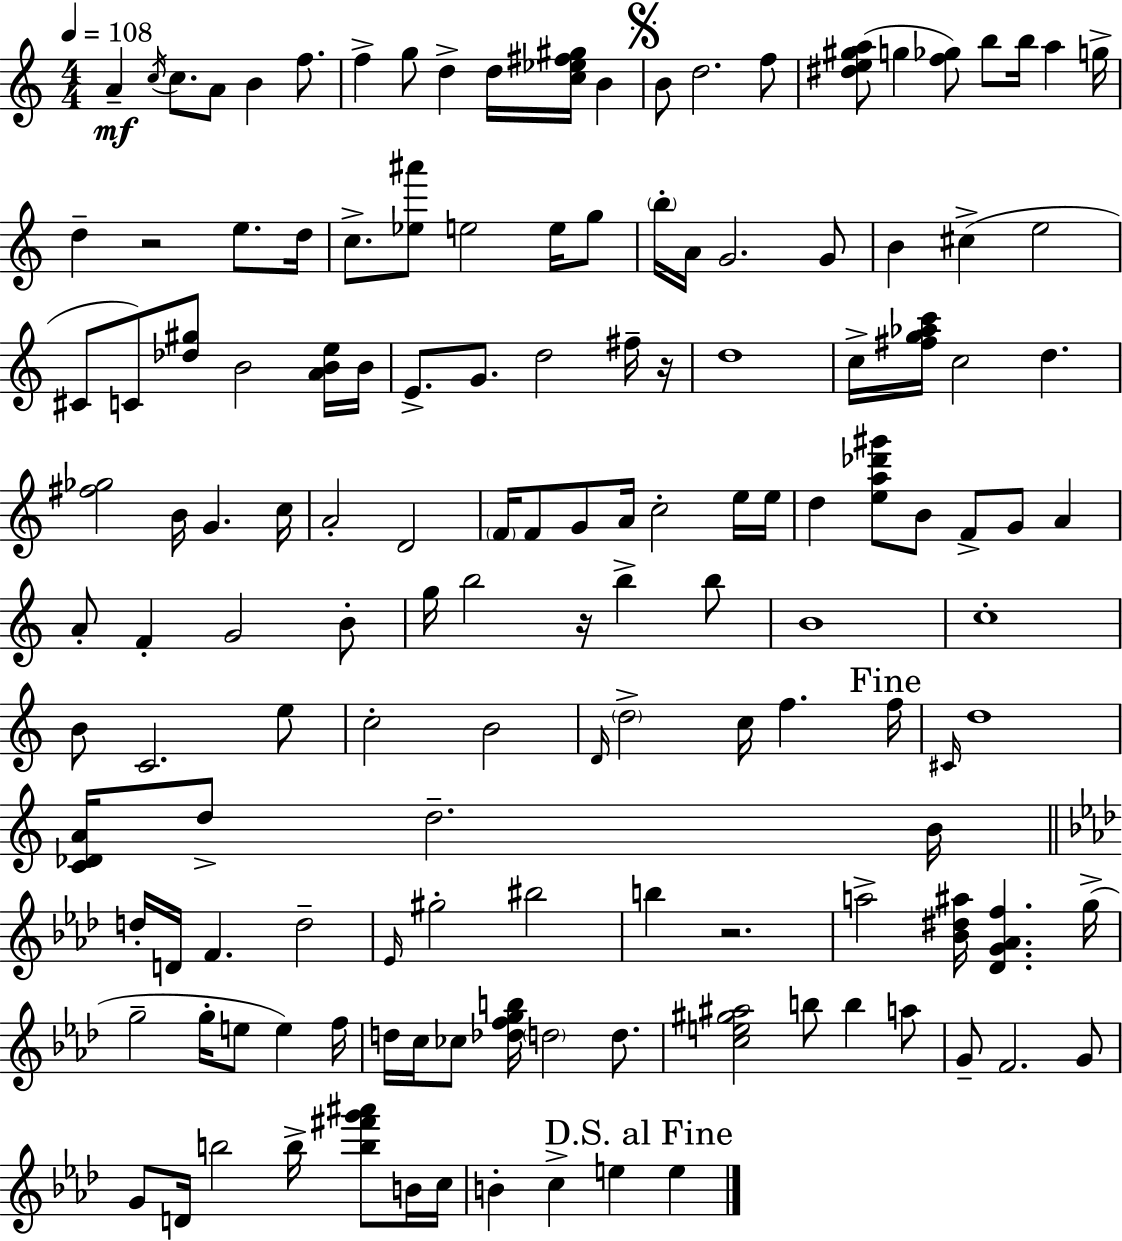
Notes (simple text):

A4/q {C5/s} C5/e. A4/e B4/q F5/e. F5/q G5/e D5/q D5/s [C5,Eb5,F#5,G#5]/s B4/q B4/e D5/h. F5/e [D#5,E5,G#5,A5]/e G5/q [F5,Gb5]/e B5/e B5/s A5/q G5/s D5/q R/h E5/e. D5/s C5/e. [Eb5,A#6]/e E5/h E5/s G5/e B5/s A4/s G4/h. G4/e B4/q C#5/q E5/h C#4/e C4/e [Db5,G#5]/e B4/h [A4,B4,E5]/s B4/s E4/e. G4/e. D5/h F#5/s R/s D5/w C5/s [F#5,G5,Ab5,C6]/s C5/h D5/q. [F#5,Gb5]/h B4/s G4/q. C5/s A4/h D4/h F4/s F4/e G4/e A4/s C5/h E5/s E5/s D5/q [E5,A5,Db6,G#6]/e B4/e F4/e G4/e A4/q A4/e F4/q G4/h B4/e G5/s B5/h R/s B5/q B5/e B4/w C5/w B4/e C4/h. E5/e C5/h B4/h {D4/s} D5/h C5/s F5/q. F5/s {C#4/s} D5/w [C4,Db4,A4]/s D5/e D5/h. B4/s D5/s D4/s F4/q. D5/h {Eb4/s} G#5/h B#5/h B5/q R/h. A5/h [Bb4,D#5,A#5]/s [Db4,G4,Ab4,F5]/q. G5/s G5/h G5/s E5/e E5/q F5/s D5/s C5/s Cb5/e [Db5,F5,G5,B5]/s D5/h D5/e. [C5,E5,G#5,A#5]/h B5/e B5/q A5/e G4/e F4/h. G4/e G4/e D4/s B5/h B5/s [B5,F#6,G6,A#6]/e B4/s C5/s B4/q C5/q E5/q E5/q